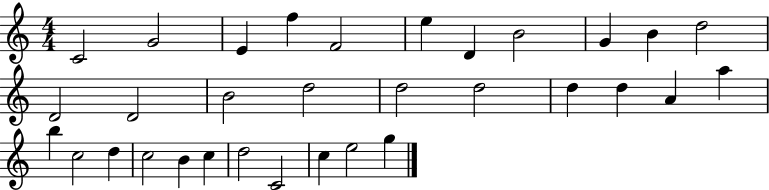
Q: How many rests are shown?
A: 0